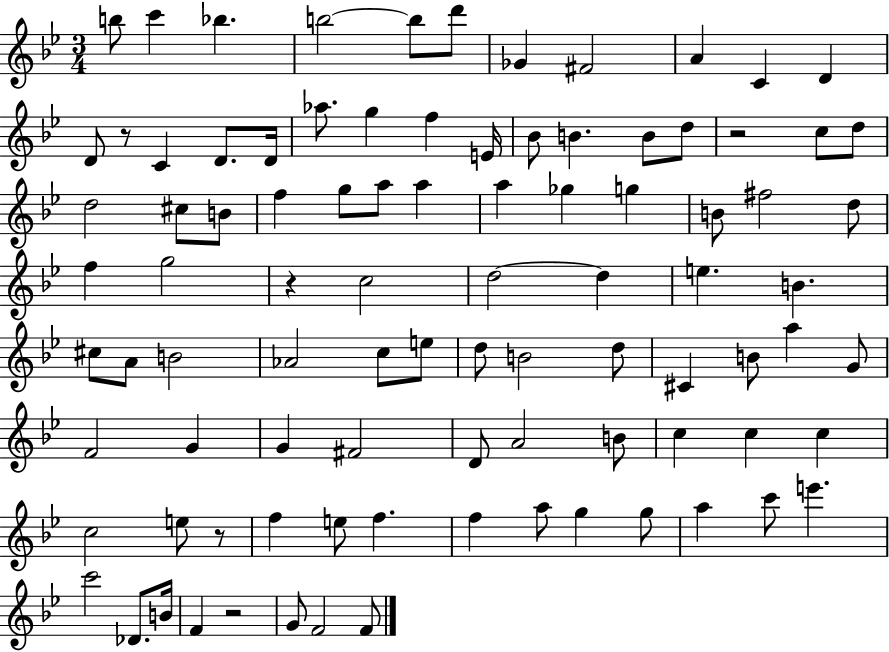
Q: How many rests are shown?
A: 5